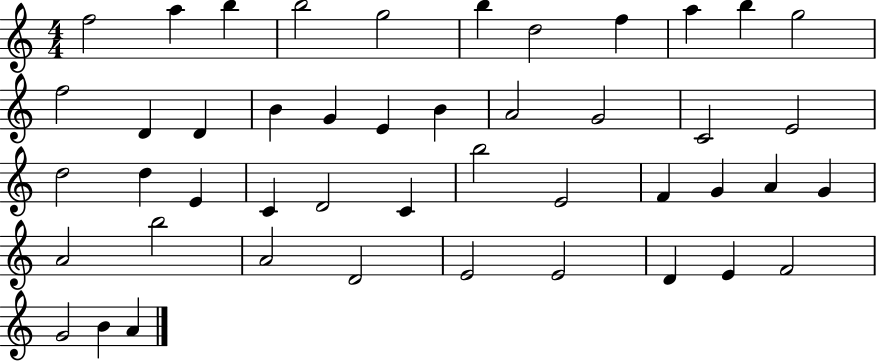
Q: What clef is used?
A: treble